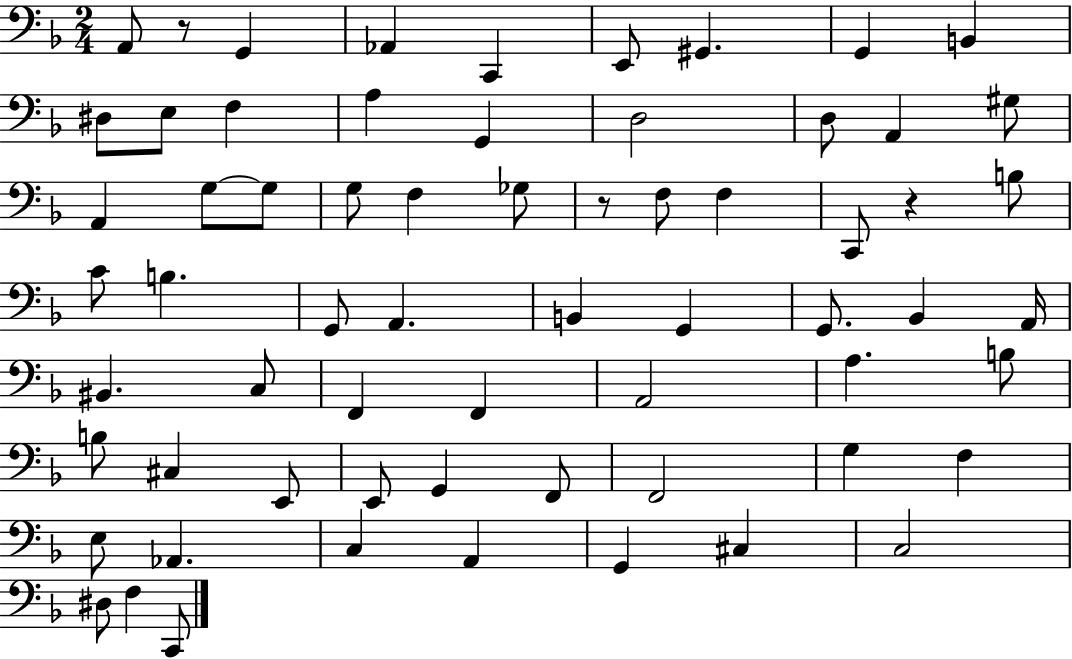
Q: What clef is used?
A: bass